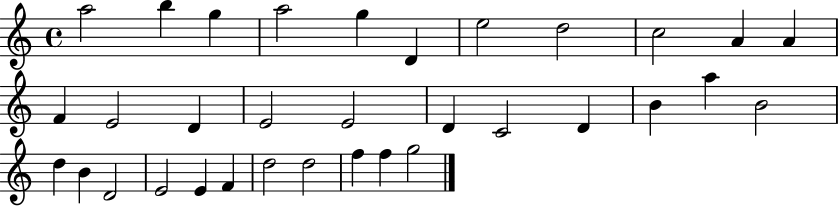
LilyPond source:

{
  \clef treble
  \time 4/4
  \defaultTimeSignature
  \key c \major
  a''2 b''4 g''4 | a''2 g''4 d'4 | e''2 d''2 | c''2 a'4 a'4 | \break f'4 e'2 d'4 | e'2 e'2 | d'4 c'2 d'4 | b'4 a''4 b'2 | \break d''4 b'4 d'2 | e'2 e'4 f'4 | d''2 d''2 | f''4 f''4 g''2 | \break \bar "|."
}